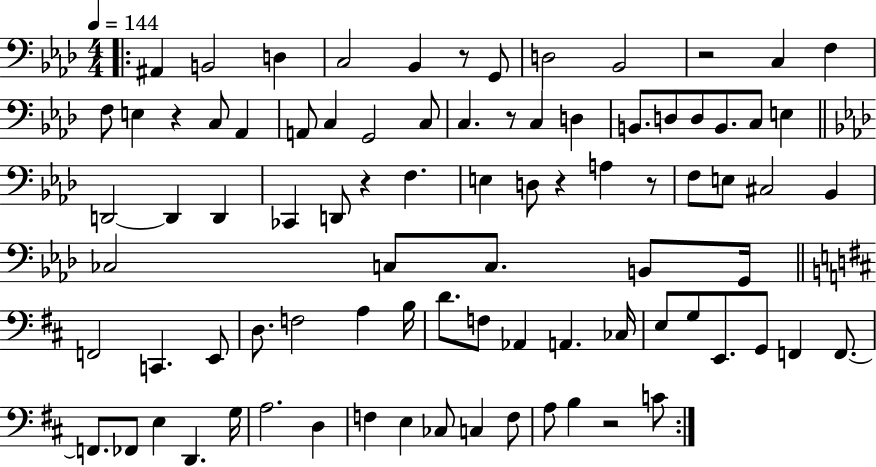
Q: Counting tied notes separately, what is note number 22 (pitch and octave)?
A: B2